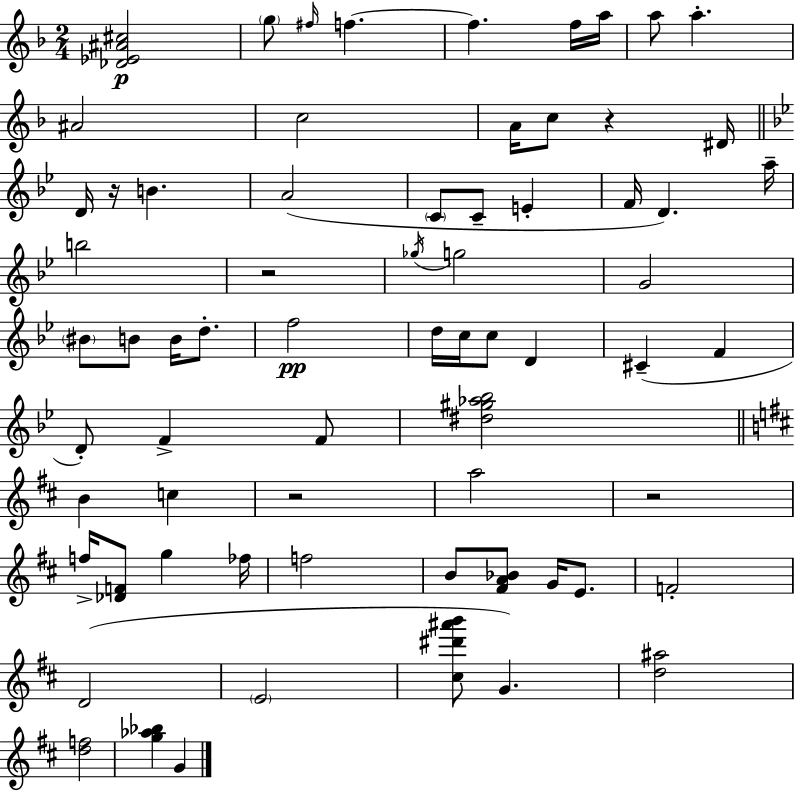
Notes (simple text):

[Db4,Eb4,A#4,C#5]/h G5/e {F#5/s} F5/q. F5/q. F5/s A5/s A5/e A5/q. A#4/h C5/h A4/s C5/e R/q D#4/s D4/s R/s B4/q. A4/h C4/e C4/e E4/q F4/s D4/q. A5/s B5/h R/h {Gb5/s} G5/h G4/h B#4/e B4/e B4/s D5/e. F5/h D5/s C5/s C5/e D4/q C#4/q F4/q D4/e F4/q F4/e [D#5,G#5,Ab5,Bb5]/h B4/q C5/q R/h A5/h R/h F5/s [Db4,F4]/e G5/q Fb5/s F5/h B4/e [F#4,A4,Bb4]/e G4/s E4/e. F4/h D4/h E4/h [C#5,D#6,A#6,B6]/e G4/q. [D5,A#5]/h [D5,F5]/h [G5,Ab5,Bb5]/q G4/q